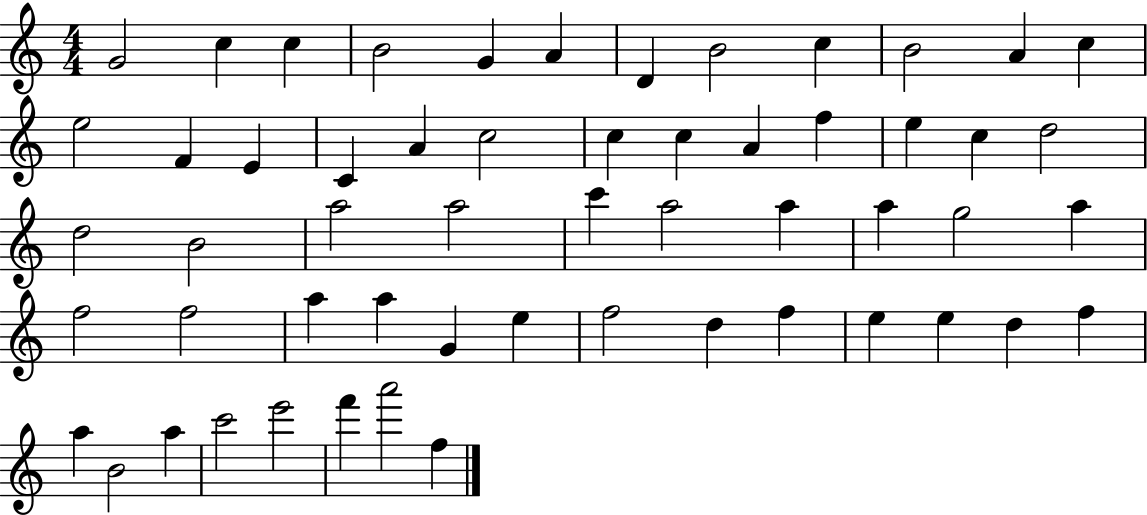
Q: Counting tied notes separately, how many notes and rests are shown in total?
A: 56